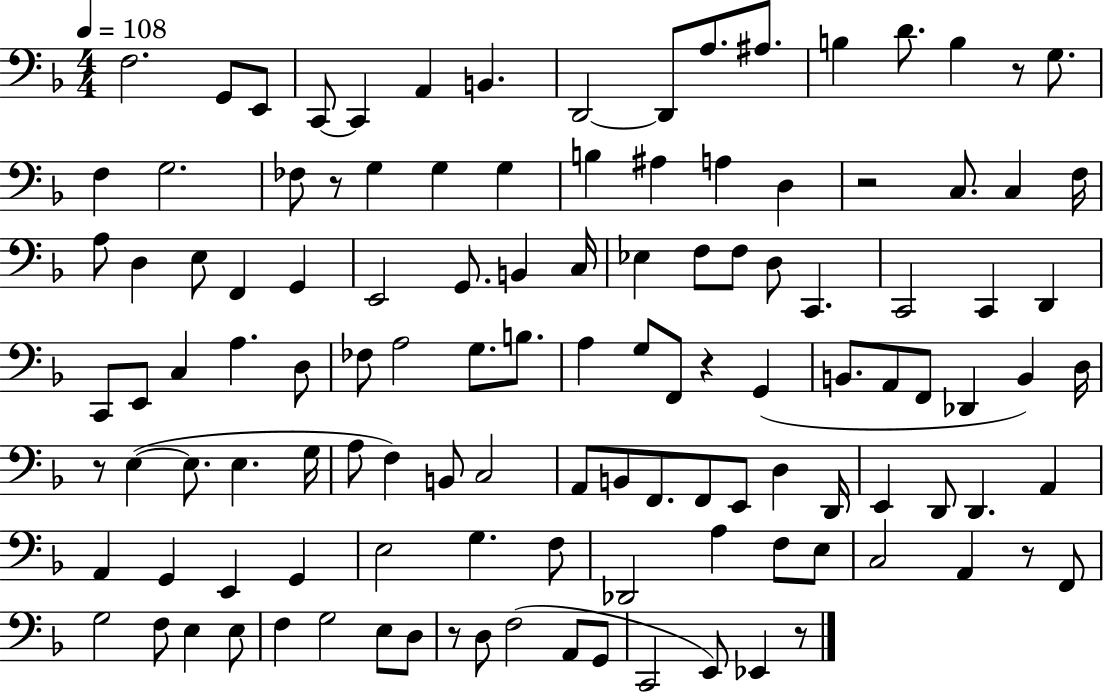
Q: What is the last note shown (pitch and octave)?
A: Eb2